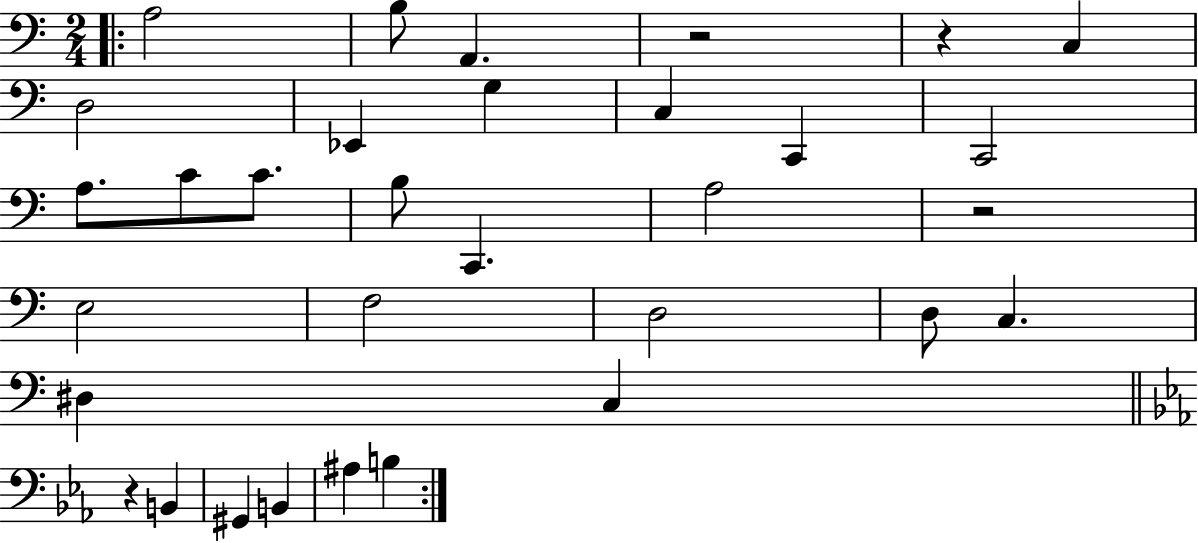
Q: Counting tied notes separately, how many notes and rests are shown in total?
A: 32